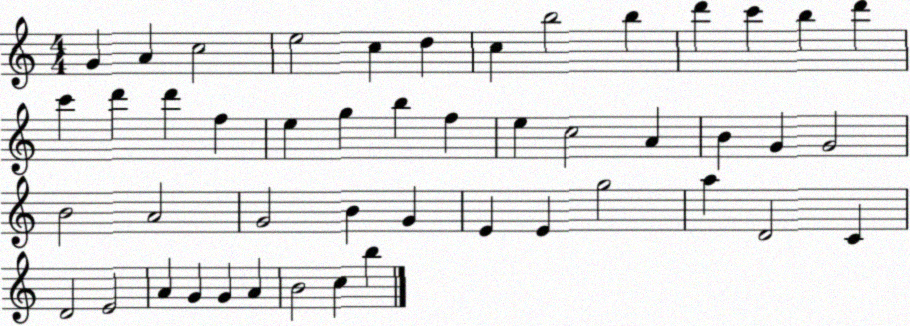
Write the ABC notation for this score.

X:1
T:
M:4/4
L:1/8
K:C
G2 A2 c4 | e4 c2 d2 | c2 b4 b2 | d'2 c'2 b2 d'2 |
c'2 d'2 d'2 f2 | e2 g2 b2 f2 | e2 c4 A2 | B2 G2 G4 |
B4 A4 | G4 B2 G2 | E2 E2 g4 | a2 D4 C2 |
D4 E4 | A2 G2 G2 A2 | B4 c2 b2 |]